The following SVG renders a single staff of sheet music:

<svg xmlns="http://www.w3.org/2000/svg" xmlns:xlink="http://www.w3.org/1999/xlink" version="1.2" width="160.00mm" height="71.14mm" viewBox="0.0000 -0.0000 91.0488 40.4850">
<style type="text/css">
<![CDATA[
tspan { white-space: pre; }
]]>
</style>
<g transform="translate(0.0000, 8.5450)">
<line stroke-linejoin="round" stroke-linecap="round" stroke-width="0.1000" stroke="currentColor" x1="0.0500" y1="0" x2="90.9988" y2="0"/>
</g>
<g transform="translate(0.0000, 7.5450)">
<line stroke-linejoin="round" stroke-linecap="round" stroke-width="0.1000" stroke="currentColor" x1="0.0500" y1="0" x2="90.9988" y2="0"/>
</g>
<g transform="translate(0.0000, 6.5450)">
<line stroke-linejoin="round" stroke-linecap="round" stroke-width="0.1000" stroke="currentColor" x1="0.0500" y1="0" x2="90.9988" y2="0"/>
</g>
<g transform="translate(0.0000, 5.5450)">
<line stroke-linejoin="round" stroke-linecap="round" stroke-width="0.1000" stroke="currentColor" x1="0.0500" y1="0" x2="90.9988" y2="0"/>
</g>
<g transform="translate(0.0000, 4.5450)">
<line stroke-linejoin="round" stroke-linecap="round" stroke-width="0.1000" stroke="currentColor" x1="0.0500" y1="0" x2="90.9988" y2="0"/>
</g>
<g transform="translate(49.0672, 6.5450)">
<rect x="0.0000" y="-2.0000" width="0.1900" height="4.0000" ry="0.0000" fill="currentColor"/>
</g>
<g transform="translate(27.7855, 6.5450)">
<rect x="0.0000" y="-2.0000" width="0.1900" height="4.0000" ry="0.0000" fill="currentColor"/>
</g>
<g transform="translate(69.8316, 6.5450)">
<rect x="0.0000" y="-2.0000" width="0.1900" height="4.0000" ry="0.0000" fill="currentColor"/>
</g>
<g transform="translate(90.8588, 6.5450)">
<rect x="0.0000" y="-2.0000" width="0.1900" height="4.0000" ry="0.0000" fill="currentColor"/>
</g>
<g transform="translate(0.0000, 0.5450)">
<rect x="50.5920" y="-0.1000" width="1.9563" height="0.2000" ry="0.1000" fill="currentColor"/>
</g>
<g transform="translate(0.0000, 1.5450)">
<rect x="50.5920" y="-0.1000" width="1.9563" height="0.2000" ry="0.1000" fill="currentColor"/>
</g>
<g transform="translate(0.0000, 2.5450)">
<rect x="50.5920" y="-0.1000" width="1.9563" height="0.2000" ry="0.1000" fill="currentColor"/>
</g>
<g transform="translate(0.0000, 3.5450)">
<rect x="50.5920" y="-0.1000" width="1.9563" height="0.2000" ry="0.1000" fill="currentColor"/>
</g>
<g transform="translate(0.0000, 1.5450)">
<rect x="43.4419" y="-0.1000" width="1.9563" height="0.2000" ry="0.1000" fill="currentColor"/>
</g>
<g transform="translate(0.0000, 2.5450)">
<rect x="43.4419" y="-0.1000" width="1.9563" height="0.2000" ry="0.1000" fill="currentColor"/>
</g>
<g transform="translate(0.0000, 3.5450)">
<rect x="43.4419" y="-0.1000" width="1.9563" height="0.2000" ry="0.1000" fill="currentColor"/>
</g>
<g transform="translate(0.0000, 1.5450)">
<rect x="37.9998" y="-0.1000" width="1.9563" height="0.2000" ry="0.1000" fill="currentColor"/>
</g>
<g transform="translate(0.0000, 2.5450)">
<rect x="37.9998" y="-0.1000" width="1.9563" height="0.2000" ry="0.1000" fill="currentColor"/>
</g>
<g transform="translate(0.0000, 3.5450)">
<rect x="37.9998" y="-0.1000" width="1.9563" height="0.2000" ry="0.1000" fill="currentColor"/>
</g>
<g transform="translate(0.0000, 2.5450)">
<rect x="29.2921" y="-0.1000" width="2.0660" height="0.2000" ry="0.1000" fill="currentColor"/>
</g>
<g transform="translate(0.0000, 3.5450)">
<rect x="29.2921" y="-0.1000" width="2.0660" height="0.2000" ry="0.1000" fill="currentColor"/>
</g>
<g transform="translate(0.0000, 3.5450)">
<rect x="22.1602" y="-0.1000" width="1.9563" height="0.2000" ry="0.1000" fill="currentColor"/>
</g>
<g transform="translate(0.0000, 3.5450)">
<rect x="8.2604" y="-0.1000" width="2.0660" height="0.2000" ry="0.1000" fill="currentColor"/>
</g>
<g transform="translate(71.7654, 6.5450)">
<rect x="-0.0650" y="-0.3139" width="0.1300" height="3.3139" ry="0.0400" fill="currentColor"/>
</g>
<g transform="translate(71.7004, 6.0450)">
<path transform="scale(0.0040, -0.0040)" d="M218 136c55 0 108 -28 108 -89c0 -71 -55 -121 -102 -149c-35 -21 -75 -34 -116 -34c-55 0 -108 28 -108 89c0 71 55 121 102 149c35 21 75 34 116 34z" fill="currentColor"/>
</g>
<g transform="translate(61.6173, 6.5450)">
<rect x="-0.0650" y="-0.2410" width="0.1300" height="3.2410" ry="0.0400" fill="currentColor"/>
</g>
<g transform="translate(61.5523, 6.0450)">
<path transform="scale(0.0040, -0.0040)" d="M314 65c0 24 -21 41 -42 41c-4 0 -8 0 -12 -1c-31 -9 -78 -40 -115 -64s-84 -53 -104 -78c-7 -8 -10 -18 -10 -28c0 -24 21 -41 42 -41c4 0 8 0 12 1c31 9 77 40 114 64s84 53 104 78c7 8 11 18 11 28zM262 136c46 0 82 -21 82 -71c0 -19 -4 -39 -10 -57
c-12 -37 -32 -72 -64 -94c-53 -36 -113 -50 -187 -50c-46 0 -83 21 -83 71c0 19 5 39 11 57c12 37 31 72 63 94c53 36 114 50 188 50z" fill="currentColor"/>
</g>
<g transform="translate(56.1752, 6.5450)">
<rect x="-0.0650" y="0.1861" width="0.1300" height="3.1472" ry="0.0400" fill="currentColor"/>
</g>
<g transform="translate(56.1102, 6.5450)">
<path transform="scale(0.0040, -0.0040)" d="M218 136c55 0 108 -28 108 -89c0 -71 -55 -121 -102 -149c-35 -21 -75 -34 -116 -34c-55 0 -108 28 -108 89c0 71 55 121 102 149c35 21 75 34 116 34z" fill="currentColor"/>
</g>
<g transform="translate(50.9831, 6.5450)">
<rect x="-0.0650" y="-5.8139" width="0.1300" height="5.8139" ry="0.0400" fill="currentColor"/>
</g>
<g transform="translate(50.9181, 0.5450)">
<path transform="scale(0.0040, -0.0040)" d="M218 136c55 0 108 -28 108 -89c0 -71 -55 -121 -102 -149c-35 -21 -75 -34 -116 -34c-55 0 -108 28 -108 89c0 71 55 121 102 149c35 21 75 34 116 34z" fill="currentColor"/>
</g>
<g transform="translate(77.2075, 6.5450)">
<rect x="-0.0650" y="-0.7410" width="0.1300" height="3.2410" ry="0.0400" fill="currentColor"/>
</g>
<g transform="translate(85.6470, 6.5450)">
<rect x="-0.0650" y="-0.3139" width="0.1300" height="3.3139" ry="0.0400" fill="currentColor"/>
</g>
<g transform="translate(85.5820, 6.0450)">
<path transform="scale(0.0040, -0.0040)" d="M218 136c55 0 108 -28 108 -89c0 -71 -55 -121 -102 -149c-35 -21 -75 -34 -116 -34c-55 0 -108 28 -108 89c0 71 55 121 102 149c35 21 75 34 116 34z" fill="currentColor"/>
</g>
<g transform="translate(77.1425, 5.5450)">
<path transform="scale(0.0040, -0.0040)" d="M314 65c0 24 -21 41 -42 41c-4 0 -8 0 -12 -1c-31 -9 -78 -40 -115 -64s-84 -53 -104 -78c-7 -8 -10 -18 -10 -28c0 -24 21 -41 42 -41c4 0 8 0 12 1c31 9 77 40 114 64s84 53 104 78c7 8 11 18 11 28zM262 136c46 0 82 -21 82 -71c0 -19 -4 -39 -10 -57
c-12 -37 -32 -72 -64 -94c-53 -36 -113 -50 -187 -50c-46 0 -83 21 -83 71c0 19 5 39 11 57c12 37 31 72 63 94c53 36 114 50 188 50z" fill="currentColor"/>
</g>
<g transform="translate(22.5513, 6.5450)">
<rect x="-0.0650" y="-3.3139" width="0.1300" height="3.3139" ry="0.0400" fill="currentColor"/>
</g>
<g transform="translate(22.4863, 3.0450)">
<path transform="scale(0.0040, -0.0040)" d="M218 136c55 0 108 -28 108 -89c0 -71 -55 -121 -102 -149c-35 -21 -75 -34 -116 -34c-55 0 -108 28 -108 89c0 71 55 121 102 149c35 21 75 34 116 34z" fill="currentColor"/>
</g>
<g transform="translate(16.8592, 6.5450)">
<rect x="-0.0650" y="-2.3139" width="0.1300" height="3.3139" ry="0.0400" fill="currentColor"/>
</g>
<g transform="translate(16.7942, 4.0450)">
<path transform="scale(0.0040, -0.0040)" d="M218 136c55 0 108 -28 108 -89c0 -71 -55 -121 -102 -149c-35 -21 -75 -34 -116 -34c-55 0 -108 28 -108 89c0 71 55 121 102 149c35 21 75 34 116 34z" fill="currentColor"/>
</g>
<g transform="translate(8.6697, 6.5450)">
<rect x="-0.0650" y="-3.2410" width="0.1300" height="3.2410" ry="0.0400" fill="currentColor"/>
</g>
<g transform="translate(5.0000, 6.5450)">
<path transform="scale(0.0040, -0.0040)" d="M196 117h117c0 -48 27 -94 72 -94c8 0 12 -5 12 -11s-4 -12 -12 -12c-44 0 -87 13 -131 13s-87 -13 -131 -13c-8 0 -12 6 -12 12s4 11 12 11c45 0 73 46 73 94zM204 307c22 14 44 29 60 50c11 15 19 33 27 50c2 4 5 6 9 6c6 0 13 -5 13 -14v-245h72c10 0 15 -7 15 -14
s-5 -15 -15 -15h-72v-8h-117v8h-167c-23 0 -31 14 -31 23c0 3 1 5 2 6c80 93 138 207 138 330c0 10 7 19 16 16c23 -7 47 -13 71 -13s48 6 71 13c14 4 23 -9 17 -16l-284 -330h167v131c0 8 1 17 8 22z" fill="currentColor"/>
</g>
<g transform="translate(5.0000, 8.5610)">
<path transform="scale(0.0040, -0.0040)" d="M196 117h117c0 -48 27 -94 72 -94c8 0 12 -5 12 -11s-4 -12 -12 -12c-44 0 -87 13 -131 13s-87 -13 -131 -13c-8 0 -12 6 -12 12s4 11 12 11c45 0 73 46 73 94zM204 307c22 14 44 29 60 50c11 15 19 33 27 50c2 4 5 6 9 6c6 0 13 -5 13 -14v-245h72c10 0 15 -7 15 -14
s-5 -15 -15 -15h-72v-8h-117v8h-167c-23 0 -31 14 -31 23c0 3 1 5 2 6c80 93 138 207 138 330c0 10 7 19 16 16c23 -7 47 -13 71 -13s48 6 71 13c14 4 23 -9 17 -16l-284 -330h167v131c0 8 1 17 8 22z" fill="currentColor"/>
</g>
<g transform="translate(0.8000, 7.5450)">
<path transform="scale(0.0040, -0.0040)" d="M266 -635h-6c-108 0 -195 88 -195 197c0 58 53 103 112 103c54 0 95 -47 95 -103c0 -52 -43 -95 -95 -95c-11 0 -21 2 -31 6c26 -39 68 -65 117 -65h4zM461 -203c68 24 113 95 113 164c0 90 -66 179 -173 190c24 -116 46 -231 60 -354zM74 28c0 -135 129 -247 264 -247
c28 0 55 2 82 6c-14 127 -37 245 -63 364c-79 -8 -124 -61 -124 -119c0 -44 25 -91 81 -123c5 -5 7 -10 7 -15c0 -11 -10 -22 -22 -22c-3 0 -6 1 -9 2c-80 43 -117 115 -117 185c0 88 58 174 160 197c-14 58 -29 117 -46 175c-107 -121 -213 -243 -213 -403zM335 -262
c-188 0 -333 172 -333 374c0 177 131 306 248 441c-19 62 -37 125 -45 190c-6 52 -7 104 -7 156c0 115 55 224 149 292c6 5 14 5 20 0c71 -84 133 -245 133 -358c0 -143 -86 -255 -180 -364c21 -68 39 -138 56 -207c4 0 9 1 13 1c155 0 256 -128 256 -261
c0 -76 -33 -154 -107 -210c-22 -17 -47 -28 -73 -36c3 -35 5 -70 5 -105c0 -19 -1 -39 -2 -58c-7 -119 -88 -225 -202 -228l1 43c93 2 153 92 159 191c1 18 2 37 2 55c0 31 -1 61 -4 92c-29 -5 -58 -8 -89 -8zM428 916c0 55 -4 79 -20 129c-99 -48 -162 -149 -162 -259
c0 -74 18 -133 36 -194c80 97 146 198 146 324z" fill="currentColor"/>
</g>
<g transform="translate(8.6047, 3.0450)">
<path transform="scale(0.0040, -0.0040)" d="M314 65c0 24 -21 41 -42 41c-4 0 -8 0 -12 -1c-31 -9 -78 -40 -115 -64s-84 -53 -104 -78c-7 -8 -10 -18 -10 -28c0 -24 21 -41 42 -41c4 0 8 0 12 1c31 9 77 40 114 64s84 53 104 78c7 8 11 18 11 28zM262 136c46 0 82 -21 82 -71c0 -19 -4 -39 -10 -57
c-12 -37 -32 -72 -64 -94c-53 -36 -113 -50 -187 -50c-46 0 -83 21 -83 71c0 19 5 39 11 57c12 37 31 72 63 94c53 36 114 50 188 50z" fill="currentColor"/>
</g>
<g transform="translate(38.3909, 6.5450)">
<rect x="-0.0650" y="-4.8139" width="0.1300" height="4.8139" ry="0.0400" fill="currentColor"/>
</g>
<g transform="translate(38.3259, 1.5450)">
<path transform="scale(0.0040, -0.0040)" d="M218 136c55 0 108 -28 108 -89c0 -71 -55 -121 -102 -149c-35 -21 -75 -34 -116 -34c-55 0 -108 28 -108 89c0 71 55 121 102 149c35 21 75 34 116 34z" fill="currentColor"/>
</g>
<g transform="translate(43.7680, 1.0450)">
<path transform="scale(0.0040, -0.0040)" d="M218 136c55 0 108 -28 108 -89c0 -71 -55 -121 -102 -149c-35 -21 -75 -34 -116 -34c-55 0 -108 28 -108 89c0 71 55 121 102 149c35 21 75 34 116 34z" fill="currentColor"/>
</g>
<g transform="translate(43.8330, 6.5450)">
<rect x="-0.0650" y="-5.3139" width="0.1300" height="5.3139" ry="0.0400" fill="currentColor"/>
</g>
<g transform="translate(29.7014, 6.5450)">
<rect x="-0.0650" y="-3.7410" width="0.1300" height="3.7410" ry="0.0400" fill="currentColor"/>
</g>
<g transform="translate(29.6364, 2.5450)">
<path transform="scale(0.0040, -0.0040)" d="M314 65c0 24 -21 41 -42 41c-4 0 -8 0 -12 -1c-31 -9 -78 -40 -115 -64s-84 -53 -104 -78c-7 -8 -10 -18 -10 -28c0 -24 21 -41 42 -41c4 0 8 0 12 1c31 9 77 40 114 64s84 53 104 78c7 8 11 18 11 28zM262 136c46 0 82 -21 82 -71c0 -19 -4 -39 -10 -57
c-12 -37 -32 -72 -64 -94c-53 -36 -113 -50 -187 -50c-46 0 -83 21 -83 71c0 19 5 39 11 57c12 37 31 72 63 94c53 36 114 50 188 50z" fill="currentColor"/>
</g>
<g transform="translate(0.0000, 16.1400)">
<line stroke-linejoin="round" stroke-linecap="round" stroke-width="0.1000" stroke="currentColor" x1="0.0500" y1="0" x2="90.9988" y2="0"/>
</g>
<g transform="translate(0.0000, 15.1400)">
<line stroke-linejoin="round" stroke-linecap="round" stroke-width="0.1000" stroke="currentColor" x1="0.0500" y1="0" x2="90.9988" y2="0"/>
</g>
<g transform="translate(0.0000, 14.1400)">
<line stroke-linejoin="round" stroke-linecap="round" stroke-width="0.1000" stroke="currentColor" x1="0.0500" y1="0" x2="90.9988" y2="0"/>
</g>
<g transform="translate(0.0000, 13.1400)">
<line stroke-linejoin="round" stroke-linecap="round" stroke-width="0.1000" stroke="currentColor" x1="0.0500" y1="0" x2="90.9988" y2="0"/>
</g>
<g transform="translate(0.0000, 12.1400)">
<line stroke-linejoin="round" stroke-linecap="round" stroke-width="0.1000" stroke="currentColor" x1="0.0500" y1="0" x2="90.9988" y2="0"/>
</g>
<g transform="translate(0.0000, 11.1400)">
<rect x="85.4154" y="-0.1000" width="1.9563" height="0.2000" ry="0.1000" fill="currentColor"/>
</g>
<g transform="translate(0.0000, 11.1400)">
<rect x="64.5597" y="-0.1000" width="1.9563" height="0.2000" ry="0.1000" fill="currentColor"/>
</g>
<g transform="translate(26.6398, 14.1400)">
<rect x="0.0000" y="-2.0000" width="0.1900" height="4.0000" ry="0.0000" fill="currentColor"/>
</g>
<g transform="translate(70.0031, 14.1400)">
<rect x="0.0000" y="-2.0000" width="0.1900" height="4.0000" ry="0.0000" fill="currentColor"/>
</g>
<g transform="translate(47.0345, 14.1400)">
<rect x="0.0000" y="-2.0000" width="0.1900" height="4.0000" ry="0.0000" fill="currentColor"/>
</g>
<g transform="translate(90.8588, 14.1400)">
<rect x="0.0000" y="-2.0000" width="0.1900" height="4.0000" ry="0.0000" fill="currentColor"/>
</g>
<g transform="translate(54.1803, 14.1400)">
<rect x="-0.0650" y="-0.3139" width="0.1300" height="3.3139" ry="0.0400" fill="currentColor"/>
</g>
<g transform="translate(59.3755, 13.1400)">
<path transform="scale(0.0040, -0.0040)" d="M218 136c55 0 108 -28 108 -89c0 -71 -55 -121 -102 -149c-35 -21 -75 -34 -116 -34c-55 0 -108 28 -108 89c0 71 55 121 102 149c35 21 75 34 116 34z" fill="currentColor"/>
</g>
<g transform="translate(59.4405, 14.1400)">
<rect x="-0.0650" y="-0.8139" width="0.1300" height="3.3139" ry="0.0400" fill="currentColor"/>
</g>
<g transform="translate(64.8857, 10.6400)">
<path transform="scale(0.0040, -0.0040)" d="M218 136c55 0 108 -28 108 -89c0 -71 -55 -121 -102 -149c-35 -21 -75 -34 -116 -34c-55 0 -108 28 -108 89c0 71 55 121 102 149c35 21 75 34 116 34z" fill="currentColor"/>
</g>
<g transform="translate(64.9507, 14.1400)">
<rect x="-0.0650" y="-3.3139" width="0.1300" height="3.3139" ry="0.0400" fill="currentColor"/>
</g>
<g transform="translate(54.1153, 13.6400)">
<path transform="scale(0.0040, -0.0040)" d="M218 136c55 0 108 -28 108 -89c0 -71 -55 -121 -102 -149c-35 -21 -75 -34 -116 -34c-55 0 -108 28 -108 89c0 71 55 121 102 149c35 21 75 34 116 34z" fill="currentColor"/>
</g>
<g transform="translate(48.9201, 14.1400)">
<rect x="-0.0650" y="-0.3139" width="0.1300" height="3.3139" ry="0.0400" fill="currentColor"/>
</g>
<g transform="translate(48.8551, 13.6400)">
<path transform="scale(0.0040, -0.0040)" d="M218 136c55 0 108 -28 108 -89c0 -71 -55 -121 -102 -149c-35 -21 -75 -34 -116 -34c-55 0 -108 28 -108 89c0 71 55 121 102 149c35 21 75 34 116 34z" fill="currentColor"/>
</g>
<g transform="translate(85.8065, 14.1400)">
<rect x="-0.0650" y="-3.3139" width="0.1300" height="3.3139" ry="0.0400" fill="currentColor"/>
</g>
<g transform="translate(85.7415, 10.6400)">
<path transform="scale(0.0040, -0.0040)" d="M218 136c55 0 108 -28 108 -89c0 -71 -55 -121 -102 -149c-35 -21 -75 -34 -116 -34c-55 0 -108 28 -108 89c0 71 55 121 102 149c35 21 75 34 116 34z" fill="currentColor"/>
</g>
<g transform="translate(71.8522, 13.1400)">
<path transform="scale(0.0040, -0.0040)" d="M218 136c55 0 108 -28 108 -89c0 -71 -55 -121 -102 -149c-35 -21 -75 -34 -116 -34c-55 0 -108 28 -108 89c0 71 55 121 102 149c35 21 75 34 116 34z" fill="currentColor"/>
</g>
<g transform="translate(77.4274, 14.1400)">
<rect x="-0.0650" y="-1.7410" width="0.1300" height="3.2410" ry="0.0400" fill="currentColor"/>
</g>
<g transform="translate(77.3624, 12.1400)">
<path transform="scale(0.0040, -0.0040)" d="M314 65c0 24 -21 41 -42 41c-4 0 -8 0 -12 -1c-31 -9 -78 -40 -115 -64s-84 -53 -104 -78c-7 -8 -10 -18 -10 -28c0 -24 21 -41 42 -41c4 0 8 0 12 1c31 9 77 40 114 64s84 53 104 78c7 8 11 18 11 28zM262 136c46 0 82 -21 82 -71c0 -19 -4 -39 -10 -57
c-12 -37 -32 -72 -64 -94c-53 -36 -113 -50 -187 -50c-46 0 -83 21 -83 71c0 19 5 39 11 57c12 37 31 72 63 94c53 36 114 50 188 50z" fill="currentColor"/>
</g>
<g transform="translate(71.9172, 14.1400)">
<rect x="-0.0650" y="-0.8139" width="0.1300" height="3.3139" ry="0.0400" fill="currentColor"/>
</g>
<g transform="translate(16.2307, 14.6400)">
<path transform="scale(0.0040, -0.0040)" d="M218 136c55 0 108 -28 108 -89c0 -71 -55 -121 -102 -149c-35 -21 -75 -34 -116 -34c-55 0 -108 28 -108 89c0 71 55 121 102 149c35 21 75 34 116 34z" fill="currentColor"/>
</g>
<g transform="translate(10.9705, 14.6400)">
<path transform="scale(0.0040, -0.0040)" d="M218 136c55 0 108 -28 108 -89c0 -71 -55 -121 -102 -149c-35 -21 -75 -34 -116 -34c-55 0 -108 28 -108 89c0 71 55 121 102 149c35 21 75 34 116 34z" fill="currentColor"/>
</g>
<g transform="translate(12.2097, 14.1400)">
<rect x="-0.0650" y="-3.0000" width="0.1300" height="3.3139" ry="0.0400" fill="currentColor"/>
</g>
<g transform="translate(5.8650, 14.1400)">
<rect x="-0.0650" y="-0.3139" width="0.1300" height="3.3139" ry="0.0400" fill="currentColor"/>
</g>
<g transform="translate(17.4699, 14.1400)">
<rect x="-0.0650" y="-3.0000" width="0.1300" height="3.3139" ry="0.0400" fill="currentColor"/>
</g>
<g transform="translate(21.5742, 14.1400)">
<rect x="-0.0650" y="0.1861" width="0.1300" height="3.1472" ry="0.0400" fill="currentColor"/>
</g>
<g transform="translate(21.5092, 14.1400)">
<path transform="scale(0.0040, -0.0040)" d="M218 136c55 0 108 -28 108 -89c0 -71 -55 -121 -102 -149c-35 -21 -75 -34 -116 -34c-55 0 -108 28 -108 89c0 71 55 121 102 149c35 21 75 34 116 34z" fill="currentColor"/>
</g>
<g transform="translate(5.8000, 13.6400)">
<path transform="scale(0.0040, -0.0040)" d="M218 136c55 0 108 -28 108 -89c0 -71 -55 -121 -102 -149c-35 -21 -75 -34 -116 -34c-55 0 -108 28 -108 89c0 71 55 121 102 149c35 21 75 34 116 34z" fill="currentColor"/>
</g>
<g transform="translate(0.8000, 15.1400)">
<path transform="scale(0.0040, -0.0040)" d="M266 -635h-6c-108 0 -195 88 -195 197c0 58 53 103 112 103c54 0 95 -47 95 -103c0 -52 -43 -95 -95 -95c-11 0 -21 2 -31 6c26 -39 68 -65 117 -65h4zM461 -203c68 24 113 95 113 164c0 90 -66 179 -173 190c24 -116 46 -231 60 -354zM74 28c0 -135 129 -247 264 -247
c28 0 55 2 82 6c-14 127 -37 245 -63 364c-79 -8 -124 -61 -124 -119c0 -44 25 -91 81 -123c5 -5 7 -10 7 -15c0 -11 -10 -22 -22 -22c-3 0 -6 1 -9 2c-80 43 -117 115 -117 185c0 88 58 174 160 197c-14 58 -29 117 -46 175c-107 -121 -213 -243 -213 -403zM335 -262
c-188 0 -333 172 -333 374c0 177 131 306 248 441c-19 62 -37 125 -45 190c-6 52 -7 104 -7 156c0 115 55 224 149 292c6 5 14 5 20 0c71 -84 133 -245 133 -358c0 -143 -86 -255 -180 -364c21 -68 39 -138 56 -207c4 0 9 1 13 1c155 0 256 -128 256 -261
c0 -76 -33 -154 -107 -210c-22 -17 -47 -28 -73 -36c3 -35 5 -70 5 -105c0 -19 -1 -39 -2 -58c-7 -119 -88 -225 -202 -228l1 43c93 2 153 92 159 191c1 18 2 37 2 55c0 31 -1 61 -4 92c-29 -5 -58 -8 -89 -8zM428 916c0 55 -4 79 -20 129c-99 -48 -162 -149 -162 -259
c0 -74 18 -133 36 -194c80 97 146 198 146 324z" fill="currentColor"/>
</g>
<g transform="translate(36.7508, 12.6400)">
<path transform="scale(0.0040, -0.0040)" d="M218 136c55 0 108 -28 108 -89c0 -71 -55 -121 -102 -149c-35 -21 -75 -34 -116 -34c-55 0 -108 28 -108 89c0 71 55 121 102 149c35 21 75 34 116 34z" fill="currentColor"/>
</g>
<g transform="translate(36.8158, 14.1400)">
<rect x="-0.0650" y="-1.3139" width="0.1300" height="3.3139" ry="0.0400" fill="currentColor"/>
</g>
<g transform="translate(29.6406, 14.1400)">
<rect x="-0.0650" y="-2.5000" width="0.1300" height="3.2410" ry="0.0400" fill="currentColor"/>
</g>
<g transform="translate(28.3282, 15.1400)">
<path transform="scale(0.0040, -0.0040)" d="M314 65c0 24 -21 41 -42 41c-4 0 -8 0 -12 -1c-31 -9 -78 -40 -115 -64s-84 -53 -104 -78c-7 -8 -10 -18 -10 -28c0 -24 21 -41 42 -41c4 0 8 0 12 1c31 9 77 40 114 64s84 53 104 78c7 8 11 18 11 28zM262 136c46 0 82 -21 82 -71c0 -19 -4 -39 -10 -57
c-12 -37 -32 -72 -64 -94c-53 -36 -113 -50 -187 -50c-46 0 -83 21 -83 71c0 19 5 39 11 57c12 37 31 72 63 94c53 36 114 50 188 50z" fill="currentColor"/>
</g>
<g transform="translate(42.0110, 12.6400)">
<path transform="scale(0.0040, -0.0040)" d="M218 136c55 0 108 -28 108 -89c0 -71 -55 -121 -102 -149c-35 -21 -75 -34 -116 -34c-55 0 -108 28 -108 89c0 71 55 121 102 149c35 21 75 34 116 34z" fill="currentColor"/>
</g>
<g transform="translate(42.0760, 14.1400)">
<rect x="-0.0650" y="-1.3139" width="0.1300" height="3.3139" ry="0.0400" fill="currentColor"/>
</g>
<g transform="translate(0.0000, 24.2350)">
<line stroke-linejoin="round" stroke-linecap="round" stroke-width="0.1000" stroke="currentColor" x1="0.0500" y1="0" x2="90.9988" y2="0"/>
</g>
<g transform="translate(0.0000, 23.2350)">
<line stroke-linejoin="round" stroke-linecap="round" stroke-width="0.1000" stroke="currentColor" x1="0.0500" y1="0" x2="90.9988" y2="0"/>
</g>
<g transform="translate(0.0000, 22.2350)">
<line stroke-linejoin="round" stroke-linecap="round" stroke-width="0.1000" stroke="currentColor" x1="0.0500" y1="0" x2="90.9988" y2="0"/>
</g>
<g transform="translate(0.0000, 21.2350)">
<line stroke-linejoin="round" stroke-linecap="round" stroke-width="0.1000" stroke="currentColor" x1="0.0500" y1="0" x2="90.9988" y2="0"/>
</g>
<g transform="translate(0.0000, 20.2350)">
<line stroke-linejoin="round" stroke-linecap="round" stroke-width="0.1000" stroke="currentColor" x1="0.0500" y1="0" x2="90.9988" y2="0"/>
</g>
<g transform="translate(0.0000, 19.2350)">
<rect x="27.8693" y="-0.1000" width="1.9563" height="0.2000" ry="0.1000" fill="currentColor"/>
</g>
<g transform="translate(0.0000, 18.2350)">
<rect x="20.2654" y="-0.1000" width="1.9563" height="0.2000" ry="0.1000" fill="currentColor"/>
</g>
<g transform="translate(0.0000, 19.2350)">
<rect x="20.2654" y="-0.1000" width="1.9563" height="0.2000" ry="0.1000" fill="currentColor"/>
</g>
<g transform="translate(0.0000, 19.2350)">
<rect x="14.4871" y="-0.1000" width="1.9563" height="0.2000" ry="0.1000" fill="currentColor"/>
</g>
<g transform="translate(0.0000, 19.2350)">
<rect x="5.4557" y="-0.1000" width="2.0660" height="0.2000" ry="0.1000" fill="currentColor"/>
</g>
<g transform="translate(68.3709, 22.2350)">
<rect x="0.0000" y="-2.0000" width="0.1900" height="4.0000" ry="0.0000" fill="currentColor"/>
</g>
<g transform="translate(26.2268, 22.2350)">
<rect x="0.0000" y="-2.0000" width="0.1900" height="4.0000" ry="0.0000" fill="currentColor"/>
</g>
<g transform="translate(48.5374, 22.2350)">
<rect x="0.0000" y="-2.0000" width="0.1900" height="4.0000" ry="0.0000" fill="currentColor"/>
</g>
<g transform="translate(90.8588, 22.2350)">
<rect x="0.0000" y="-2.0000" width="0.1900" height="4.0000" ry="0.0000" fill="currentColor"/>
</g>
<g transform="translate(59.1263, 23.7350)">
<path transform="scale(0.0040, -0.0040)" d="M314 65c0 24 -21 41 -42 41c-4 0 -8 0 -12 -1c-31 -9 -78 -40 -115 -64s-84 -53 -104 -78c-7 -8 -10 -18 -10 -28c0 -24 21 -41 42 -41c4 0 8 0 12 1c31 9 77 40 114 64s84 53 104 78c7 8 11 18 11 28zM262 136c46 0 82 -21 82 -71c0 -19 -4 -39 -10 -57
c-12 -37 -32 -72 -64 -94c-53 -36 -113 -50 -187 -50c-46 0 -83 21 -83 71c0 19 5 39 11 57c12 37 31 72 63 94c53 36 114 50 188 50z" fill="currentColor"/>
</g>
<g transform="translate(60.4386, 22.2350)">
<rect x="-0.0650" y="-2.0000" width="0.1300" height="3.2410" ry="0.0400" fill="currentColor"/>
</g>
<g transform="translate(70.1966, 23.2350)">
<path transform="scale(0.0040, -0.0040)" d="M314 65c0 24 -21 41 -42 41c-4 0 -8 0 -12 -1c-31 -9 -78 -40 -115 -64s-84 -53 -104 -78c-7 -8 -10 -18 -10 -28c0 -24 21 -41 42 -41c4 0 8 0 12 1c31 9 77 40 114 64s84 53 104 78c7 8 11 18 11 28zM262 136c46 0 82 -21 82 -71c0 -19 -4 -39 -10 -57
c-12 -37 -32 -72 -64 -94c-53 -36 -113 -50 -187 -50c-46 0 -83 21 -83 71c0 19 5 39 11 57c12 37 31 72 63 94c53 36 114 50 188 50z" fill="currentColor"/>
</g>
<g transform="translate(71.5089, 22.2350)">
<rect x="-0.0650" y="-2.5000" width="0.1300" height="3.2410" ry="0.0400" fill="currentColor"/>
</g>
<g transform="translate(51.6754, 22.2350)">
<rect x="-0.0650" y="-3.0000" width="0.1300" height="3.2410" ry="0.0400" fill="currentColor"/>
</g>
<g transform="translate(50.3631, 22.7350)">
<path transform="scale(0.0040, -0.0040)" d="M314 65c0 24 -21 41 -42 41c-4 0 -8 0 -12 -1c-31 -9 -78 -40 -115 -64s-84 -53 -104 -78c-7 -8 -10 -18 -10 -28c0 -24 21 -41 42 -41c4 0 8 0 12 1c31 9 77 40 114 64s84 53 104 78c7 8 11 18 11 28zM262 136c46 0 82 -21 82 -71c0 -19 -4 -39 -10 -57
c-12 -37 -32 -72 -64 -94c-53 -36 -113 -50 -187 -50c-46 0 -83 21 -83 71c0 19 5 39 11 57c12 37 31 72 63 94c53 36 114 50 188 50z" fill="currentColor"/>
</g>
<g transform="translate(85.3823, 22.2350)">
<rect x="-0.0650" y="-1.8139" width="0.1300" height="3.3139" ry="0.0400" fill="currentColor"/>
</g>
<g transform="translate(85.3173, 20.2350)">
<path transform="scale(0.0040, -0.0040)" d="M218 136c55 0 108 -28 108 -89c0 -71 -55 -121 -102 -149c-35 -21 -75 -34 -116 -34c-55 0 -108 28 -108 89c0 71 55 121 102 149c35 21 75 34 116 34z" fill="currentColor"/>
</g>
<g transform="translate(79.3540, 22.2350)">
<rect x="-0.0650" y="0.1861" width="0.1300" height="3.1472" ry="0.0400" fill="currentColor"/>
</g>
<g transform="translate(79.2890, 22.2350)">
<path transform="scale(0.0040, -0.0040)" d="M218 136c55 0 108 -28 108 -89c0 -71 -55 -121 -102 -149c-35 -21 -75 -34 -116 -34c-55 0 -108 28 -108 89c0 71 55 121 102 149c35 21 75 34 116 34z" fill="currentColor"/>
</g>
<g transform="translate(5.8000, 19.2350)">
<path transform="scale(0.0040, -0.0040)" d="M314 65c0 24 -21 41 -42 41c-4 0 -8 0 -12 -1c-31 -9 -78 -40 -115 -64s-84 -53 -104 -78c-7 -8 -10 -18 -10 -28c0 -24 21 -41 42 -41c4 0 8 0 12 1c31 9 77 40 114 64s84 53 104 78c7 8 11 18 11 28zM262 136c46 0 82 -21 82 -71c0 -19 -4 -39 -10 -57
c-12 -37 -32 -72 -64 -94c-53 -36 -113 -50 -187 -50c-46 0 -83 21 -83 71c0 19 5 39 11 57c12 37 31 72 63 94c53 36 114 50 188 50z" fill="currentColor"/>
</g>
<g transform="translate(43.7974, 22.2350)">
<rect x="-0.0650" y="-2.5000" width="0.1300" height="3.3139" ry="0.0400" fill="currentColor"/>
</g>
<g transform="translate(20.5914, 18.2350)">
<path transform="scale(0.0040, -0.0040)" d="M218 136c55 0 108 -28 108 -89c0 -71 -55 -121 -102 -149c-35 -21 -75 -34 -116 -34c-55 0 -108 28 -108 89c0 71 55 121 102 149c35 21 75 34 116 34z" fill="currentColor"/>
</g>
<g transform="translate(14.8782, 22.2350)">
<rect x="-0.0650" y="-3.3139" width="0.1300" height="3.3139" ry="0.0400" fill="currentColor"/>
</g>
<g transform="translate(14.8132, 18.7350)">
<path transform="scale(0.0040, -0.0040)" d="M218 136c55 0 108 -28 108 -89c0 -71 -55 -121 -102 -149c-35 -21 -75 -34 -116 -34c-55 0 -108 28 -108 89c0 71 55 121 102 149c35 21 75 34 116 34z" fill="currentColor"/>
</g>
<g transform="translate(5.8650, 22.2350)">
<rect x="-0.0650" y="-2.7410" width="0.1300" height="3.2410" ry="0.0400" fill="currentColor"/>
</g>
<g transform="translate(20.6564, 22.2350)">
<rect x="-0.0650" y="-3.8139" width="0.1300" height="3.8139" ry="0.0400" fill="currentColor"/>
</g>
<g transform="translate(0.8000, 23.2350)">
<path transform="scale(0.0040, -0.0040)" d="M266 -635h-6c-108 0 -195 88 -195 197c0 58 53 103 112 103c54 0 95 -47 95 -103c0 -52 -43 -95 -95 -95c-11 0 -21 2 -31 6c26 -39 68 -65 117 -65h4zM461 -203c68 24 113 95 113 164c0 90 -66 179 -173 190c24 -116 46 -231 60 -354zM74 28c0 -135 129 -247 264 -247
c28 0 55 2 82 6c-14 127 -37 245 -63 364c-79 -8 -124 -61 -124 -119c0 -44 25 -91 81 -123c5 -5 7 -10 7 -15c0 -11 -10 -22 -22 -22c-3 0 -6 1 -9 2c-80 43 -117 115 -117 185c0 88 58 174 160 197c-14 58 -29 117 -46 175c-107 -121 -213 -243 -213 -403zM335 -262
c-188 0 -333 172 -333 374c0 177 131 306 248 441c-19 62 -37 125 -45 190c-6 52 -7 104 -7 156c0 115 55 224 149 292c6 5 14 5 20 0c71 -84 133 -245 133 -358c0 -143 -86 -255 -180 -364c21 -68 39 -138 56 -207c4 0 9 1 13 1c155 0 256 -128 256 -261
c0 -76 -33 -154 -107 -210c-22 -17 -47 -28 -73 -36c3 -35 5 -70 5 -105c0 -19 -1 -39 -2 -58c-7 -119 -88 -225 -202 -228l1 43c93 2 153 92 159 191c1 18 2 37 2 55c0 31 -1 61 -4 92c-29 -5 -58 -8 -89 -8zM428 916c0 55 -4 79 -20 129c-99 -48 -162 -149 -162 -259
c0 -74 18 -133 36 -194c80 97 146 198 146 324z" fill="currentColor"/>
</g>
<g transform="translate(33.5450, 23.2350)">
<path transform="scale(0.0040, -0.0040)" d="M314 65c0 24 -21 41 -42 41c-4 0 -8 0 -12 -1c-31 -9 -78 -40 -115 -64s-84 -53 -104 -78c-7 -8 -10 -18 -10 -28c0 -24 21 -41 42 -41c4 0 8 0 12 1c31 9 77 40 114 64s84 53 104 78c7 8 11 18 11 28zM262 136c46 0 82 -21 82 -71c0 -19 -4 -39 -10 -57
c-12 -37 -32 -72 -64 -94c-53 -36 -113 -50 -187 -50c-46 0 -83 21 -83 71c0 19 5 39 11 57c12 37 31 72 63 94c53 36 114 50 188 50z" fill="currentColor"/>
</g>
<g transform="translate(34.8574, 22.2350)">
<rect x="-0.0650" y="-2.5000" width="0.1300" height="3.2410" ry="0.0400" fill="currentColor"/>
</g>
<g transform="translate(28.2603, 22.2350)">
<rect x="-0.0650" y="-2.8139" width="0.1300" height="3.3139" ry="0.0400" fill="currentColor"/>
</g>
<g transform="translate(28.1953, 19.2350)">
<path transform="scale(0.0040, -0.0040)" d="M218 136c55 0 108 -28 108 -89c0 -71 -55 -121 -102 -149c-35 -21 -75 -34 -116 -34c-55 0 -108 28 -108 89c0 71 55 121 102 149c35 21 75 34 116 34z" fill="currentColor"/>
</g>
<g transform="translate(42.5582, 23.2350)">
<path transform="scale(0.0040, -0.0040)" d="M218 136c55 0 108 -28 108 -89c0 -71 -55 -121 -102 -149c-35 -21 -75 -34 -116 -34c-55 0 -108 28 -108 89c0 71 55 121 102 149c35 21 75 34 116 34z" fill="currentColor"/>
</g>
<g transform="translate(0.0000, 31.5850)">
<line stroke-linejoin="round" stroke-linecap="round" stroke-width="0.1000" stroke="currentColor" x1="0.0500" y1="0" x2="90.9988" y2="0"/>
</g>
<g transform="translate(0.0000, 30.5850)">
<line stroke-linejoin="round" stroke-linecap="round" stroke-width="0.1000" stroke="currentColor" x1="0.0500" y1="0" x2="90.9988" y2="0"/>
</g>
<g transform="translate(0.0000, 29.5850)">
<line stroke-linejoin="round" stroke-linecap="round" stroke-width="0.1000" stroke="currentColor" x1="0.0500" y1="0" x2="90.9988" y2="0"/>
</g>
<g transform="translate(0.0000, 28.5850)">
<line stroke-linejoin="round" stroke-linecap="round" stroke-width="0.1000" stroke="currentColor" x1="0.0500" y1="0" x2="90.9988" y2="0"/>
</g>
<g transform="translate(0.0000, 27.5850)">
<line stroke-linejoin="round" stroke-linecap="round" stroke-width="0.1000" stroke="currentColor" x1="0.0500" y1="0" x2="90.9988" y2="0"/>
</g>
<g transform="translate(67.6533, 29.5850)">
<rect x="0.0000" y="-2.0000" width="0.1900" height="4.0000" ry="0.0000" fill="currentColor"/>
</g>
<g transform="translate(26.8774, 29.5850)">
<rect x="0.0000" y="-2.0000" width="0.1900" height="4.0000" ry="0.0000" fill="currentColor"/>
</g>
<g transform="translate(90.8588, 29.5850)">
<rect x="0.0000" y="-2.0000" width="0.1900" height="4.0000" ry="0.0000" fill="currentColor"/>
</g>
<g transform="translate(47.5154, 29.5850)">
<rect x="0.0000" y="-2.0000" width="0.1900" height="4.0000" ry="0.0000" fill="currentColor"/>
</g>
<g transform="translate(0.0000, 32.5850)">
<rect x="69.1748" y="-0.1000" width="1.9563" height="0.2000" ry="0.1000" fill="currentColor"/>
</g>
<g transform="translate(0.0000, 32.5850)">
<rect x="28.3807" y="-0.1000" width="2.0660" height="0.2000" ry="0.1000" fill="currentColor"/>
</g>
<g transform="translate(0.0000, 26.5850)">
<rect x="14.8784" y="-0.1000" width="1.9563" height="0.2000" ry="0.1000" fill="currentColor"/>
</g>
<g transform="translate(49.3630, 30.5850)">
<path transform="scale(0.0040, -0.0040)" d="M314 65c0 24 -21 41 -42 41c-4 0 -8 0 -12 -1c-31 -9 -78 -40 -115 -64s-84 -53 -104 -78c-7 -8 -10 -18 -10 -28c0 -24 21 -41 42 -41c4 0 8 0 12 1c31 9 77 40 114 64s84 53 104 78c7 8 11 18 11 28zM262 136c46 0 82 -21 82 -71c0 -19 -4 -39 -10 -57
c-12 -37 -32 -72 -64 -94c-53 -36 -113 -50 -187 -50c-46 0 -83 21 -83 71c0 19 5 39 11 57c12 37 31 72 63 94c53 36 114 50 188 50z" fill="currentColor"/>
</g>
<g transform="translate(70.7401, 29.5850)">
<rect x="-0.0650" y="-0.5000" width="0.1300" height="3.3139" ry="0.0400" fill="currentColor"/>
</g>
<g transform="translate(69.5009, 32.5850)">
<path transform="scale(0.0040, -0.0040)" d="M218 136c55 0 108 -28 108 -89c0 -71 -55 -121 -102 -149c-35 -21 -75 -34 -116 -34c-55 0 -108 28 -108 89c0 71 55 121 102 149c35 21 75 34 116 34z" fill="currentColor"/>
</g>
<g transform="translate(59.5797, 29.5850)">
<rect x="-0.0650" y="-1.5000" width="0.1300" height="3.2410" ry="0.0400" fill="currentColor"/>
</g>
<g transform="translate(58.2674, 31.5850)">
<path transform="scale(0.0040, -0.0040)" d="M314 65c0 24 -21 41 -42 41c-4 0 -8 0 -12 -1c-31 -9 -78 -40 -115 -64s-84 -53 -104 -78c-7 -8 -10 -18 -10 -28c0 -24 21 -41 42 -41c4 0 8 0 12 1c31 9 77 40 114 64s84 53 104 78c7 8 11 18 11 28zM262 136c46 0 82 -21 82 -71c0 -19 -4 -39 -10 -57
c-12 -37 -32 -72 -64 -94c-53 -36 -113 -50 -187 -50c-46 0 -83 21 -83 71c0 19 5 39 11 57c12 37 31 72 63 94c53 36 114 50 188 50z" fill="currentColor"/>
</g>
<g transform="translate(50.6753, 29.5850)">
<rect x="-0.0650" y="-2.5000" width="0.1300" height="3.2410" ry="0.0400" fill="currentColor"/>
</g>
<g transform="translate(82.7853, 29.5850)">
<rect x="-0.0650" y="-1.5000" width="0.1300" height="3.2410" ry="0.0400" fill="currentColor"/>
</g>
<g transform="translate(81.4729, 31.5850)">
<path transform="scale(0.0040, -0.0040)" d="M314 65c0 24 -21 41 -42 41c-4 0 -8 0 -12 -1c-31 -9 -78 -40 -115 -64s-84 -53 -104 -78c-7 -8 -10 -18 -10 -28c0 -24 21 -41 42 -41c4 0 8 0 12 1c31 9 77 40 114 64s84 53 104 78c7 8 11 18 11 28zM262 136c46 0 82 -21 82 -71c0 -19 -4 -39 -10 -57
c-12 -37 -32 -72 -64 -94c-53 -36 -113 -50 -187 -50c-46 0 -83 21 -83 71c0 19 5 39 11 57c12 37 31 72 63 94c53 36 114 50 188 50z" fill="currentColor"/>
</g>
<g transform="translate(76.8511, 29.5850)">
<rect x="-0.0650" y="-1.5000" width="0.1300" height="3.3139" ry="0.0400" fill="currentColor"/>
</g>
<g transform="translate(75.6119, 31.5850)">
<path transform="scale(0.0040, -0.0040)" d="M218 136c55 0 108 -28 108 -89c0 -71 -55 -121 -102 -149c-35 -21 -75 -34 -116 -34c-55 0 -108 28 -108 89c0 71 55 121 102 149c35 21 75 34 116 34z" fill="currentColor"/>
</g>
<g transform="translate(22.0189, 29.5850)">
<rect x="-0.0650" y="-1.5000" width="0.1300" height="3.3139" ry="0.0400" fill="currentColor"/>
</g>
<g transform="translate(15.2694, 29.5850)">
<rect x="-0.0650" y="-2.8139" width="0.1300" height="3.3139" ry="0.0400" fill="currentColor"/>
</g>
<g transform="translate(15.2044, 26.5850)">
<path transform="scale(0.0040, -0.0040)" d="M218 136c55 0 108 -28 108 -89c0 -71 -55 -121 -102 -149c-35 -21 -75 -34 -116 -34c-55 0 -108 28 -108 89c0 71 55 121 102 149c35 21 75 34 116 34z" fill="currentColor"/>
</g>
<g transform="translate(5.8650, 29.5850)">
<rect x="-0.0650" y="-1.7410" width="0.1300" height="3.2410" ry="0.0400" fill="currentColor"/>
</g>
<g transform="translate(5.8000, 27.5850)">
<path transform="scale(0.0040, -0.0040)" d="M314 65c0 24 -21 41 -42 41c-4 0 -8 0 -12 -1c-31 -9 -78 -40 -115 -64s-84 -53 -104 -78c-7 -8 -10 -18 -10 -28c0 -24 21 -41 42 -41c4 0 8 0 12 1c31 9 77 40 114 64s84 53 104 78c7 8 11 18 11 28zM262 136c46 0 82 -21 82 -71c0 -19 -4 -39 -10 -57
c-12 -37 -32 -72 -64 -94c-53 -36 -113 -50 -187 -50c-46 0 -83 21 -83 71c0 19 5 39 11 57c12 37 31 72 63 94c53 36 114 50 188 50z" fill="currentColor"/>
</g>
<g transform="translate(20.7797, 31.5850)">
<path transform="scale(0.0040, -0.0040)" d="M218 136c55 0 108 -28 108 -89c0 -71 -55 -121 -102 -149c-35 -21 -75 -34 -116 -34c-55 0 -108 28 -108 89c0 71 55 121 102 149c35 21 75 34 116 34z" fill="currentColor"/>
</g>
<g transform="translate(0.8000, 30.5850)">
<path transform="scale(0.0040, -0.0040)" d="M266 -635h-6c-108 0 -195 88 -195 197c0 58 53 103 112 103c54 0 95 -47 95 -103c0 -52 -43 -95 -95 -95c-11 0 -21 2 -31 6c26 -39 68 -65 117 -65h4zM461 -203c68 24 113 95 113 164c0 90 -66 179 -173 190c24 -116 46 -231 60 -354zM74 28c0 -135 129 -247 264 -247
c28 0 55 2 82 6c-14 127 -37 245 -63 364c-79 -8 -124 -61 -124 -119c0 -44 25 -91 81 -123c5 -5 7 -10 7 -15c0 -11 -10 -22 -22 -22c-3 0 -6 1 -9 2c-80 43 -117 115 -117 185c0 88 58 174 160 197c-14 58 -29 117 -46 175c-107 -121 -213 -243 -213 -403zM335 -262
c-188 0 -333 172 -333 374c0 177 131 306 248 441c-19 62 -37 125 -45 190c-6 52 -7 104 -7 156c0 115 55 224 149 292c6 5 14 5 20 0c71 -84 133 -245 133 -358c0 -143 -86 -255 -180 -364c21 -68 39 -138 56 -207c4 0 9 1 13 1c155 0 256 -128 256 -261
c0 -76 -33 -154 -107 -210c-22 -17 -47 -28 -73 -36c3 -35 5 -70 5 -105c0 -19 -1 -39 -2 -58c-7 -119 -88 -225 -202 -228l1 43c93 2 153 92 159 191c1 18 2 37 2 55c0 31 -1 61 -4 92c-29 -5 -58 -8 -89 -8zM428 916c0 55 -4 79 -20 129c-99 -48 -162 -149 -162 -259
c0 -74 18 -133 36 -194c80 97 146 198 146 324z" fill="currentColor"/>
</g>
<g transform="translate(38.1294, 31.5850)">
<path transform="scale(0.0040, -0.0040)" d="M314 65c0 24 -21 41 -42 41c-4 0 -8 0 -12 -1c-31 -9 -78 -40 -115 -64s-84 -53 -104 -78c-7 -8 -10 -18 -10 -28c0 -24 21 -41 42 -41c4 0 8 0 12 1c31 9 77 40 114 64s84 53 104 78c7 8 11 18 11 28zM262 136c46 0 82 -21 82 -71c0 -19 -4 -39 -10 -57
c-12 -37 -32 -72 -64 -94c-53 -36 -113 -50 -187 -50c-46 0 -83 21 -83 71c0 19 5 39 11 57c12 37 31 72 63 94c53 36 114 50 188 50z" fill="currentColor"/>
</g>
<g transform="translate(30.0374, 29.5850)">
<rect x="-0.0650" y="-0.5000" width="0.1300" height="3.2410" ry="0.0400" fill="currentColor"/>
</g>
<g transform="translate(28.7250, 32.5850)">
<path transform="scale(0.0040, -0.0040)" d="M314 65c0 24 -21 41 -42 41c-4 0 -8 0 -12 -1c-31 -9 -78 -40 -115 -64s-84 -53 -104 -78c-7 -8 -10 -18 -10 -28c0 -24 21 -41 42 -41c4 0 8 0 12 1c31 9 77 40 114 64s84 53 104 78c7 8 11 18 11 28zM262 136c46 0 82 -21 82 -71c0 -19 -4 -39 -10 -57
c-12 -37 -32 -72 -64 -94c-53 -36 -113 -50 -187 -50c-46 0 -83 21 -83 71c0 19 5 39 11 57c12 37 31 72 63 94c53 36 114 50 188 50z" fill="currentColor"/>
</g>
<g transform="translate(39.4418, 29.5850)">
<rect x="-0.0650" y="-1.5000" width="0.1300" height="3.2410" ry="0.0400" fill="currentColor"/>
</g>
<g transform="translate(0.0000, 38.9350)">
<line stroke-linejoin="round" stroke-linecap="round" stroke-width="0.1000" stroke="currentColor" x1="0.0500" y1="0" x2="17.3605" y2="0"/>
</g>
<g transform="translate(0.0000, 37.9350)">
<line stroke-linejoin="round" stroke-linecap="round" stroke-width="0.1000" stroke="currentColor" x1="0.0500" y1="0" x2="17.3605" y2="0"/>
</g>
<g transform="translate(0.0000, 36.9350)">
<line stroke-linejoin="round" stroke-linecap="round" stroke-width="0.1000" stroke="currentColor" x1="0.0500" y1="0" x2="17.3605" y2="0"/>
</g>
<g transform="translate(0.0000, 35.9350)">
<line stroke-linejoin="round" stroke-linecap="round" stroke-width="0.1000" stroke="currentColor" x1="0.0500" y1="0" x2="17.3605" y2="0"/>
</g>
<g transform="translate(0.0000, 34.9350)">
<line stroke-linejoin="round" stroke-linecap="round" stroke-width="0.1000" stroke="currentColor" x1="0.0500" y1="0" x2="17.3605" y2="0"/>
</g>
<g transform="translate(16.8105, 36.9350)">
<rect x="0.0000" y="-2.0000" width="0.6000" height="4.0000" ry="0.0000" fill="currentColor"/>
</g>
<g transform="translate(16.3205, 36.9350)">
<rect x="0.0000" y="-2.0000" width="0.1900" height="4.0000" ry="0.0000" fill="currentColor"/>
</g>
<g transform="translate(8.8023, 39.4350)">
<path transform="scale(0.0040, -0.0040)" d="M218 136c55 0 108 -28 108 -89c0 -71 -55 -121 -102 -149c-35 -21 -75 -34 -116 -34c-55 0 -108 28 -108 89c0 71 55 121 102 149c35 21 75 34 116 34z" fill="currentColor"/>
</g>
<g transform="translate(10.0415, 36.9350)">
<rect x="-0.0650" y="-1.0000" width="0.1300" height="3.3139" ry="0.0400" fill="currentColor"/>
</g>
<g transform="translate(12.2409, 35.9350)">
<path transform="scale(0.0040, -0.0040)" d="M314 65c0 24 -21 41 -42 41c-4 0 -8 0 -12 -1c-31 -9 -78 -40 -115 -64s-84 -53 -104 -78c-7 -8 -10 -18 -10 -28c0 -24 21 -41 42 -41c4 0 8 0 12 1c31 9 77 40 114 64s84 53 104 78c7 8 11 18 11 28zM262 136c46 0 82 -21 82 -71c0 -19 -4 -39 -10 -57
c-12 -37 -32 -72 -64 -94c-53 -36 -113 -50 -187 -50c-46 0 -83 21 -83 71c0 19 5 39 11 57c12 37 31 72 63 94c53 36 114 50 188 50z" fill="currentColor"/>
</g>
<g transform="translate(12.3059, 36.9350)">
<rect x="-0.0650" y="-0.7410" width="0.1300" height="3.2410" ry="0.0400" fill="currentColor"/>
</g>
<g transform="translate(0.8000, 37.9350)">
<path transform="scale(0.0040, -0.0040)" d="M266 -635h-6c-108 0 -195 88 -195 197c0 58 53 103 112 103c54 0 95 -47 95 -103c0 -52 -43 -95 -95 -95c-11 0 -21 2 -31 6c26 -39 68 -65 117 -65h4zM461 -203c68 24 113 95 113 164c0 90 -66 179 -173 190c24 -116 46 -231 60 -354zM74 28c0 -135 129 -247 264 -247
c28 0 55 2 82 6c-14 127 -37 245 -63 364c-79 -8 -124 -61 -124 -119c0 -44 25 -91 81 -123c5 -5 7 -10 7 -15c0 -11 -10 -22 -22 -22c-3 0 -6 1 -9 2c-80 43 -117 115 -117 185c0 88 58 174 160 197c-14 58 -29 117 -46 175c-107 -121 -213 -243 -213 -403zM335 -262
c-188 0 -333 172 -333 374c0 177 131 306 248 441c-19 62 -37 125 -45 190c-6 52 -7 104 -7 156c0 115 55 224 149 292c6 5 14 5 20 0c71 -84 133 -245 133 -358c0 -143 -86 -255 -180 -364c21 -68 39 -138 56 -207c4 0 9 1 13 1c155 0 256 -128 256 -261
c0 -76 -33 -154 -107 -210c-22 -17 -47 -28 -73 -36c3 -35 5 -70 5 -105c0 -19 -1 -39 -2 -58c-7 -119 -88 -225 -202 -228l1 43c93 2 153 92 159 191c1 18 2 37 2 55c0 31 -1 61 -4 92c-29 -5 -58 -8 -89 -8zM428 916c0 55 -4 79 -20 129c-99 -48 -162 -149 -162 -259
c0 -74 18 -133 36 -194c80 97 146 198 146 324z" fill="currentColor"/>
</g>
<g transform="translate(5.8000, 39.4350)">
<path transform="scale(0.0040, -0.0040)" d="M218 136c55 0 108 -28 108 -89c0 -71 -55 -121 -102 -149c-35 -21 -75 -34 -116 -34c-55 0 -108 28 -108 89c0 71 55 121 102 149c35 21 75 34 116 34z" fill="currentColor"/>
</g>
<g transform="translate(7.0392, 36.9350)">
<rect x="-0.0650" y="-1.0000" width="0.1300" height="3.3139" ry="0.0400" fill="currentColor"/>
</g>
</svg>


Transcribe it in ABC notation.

X:1
T:
M:4/4
L:1/8
K:C
b4 g2 b2 | c'4 e'2 f'2 | g'2 B2 c4 | c2 d4 c2 |
c2 A2 A2 B2 | G4 e2 e2 | c2 c2 d2 b2 | d2 f4 b2 |
a4 b2 c'2 | a2 G4 G2 | A4 F4 | G4 B2 f2 |
f4 a2 E2 | C4 E4 | G4 E4 | C2 E2 E4 |
D2 D2 d4 |]